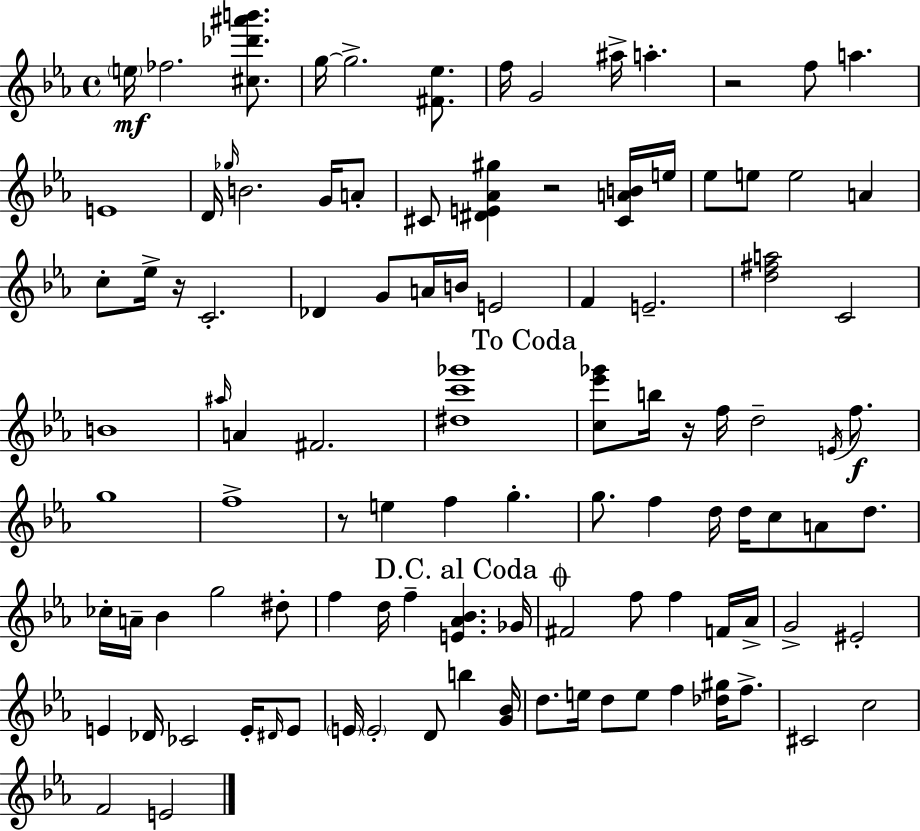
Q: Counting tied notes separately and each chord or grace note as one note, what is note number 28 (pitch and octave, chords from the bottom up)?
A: Eb5